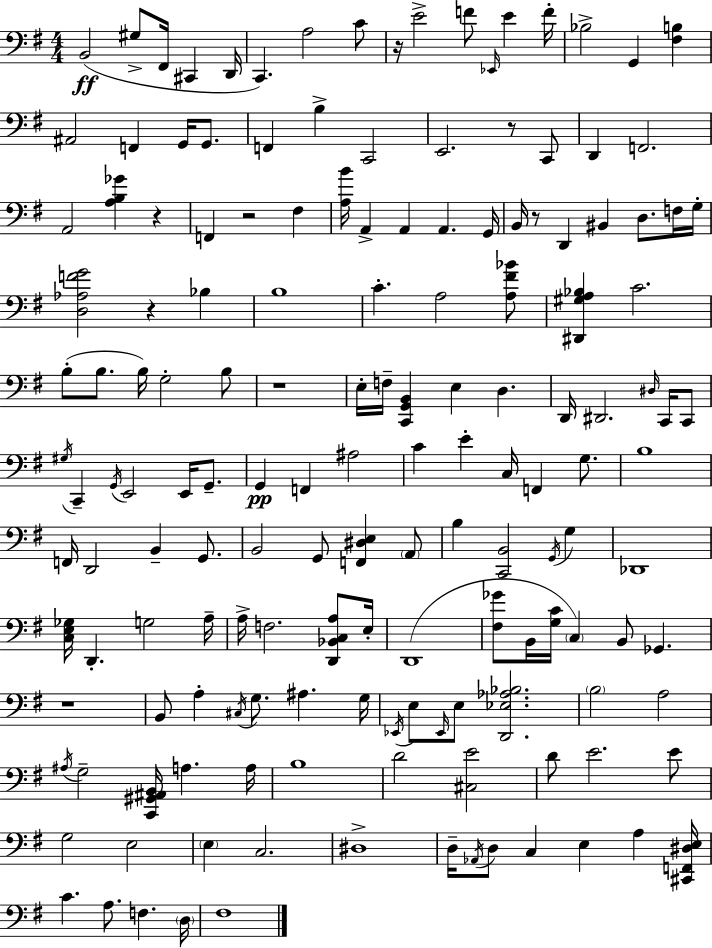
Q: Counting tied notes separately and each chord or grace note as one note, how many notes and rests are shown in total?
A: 157